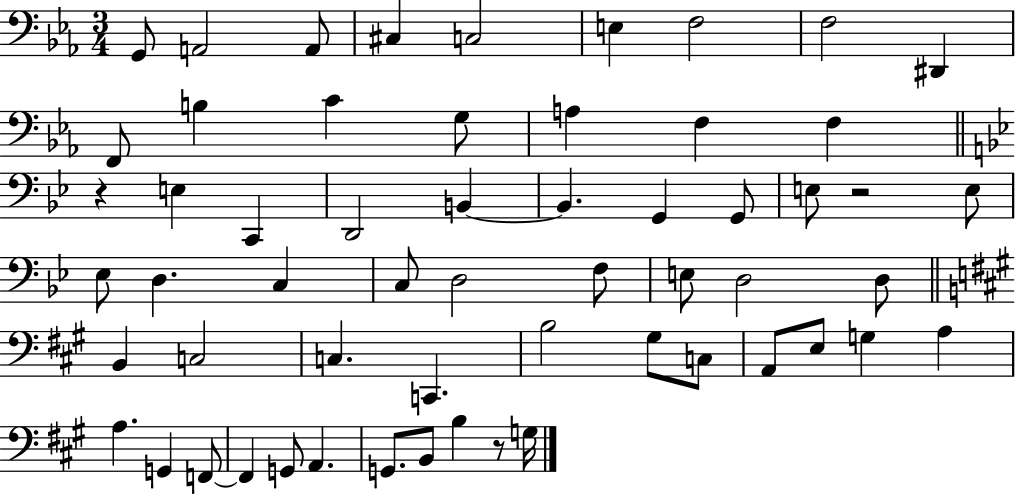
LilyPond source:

{
  \clef bass
  \numericTimeSignature
  \time 3/4
  \key ees \major
  g,8 a,2 a,8 | cis4 c2 | e4 f2 | f2 dis,4 | \break f,8 b4 c'4 g8 | a4 f4 f4 | \bar "||" \break \key bes \major r4 e4 c,4 | d,2 b,4~ | b,4. g,4 g,8 | e8 r2 e8 | \break ees8 d4. c4 | c8 d2 f8 | e8 d2 d8 | \bar "||" \break \key a \major b,4 c2 | c4. c,4. | b2 gis8 c8 | a,8 e8 g4 a4 | \break a4. g,4 f,8~ | f,4 g,8 a,4. | g,8. b,8 b4 r8 g16 | \bar "|."
}